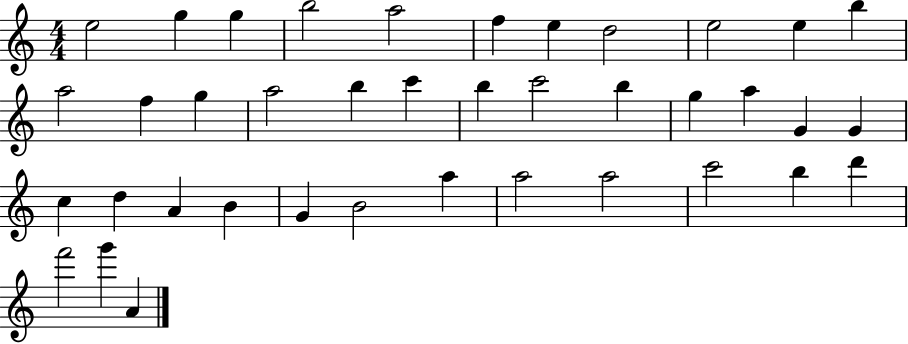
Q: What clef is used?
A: treble